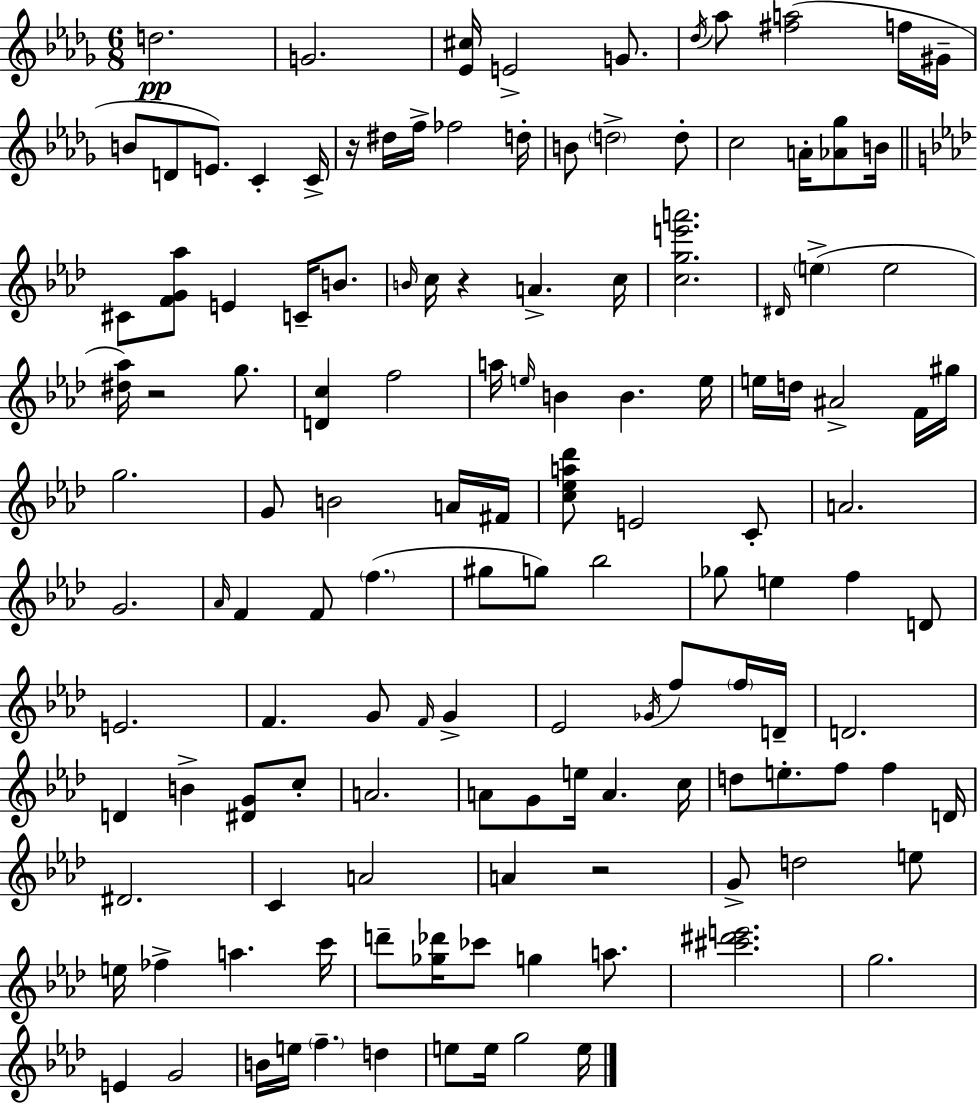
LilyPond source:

{
  \clef treble
  \numericTimeSignature
  \time 6/8
  \key bes \minor
  d''2.\pp | g'2. | <ees' cis''>16 e'2-> g'8. | \acciaccatura { des''16 } aes''8 <fis'' a''>2( f''16 gis'16-- | \break b'8 d'8 e'8.) c'4-. c'16-> | r16 dis''16 f''16-> fes''2 d''16-. | b'8 \parenthesize d''2-> d''8-. | c''2 a'16-. <aes' ges''>8 b'16 | \break \bar "||" \break \key f \minor cis'8 <f' g' aes''>8 e'4 c'16-- b'8. | \grace { b'16 } c''16 r4 a'4.-> c''16 | <c'' g'' e''' a'''>2. | \grace { dis'16 } \parenthesize e''4->( e''2 | \break <dis'' aes''>16) r2 g''8. | <d' c''>4 f''2 | a''16 \grace { e''16 } b'4 b'4. e''16 | e''16 d''16 ais'2-> f'16 gis''16 | \break g''2. | g'8 b'2 a'16 fis'16 | <c'' ees'' a'' des'''>8 e'2 c'8-. | a'2. | \break g'2. | \grace { aes'16 } f'4 f'8 \parenthesize f''4.( | gis''8 g''8) bes''2 | ges''8 e''4 f''4 d'8 | \break e'2. | f'4. g'8 \grace { f'16 } g'4-> | ees'2 \acciaccatura { ges'16 } f''8 \parenthesize f''16 d'16-- | d'2. | \break d'4 b'4-> <dis' g'>8 c''8-. | a'2. | a'8 g'8 e''16 a'4. c''16 | d''8 e''8.-. f''8 f''4 d'16 | \break dis'2. | c'4 a'2 | a'4 r2 | g'8-> d''2 e''8 | \break e''16 fes''4-> a''4. c'''16 | d'''8-- <ges'' des'''>16 ces'''8 g''4 a''8. | <cis''' dis''' e'''>2. | g''2. | \break e'4 g'2 | b'16 e''16 \parenthesize f''4.-- d''4 | e''8 e''16 g''2 e''16 | \bar "|."
}